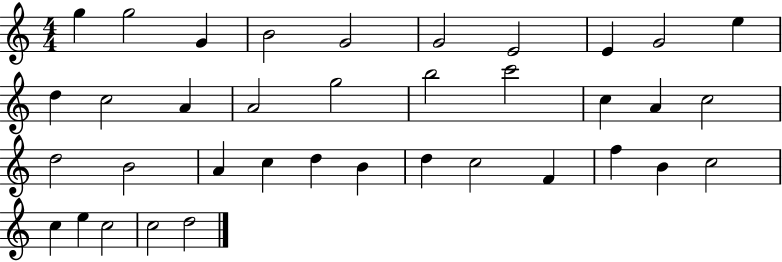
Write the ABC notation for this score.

X:1
T:
M:4/4
L:1/8
K:C
g2 g4 G2 | B4 G4 | G4 E4 | E2 G4 e2 |
d2 c4 A2 | A4 g4 | b4 c'4 | c2 A2 c4 |
d4 B4 | A2 c2 d2 B2 | d2 c4 F2 | f2 B2 c4 |
c2 e2 c4 | c4 d4 |]